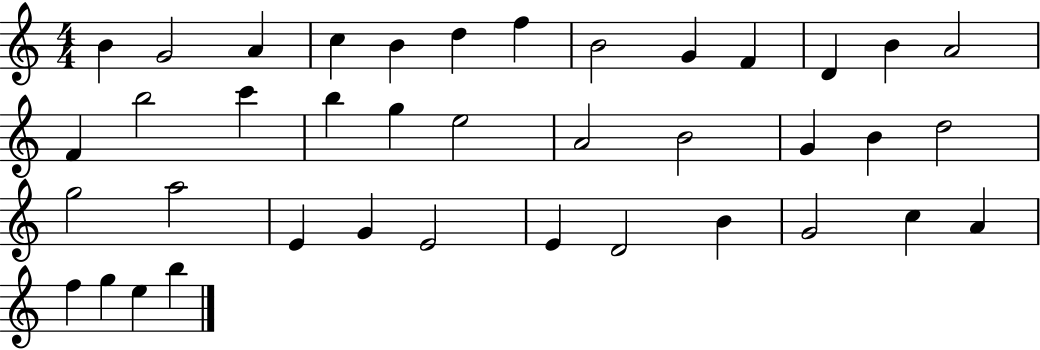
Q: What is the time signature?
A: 4/4